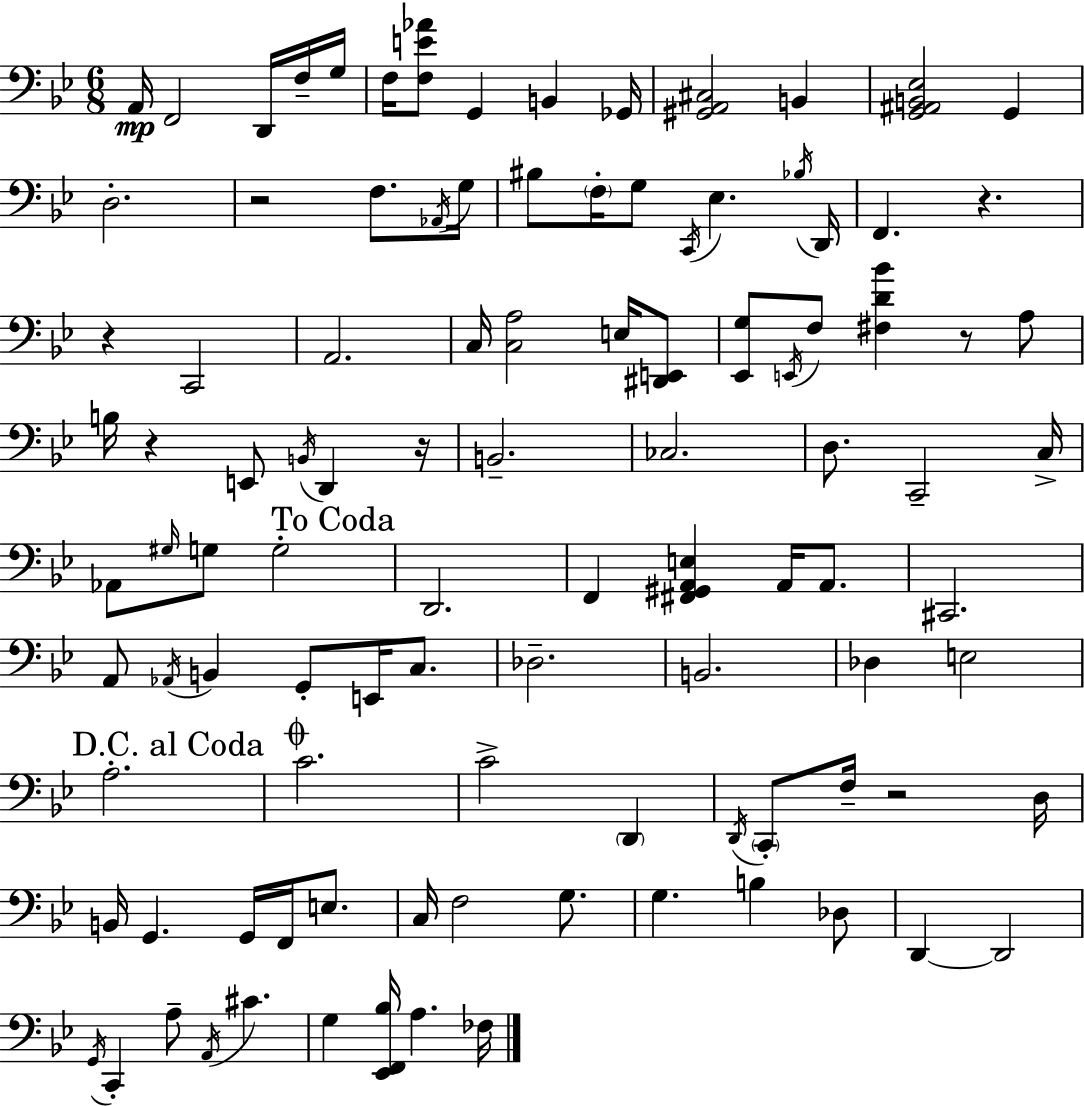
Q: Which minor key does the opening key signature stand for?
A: G minor